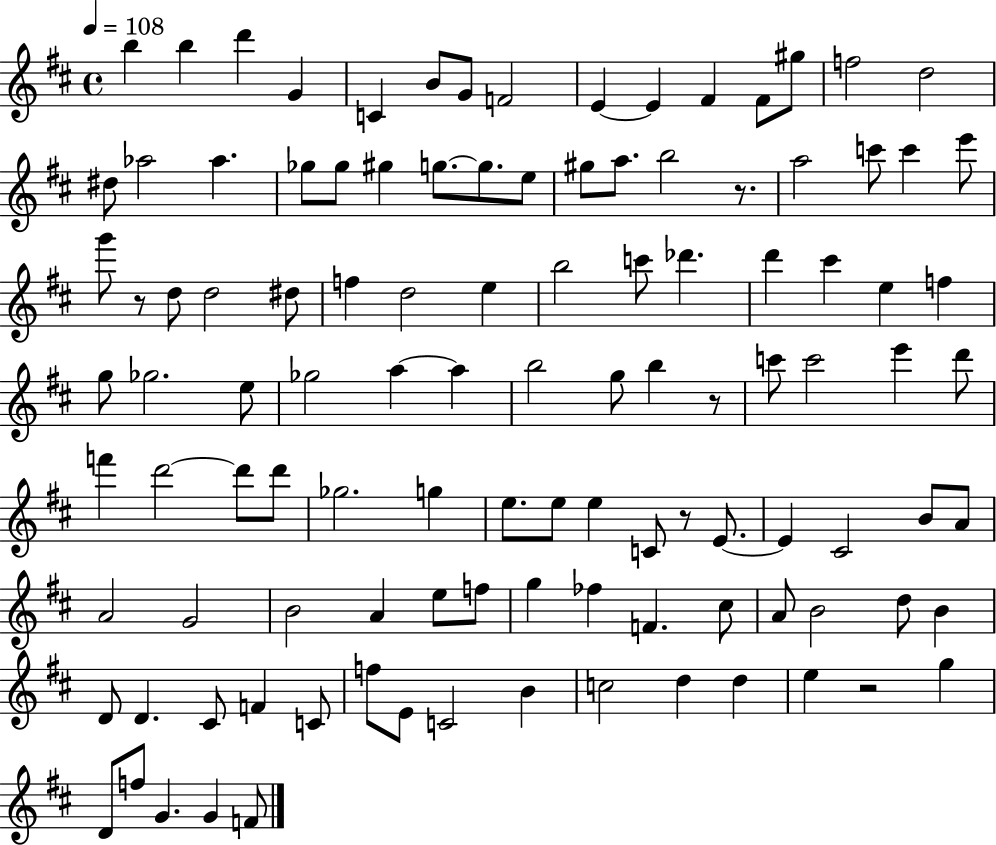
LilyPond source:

{
  \clef treble
  \time 4/4
  \defaultTimeSignature
  \key d \major
  \tempo 4 = 108
  b''4 b''4 d'''4 g'4 | c'4 b'8 g'8 f'2 | e'4~ e'4 fis'4 fis'8 gis''8 | f''2 d''2 | \break dis''8 aes''2 aes''4. | ges''8 ges''8 gis''4 g''8.~ g''8. e''8 | gis''8 a''8. b''2 r8. | a''2 c'''8 c'''4 e'''8 | \break g'''8 r8 d''8 d''2 dis''8 | f''4 d''2 e''4 | b''2 c'''8 des'''4. | d'''4 cis'''4 e''4 f''4 | \break g''8 ges''2. e''8 | ges''2 a''4~ a''4 | b''2 g''8 b''4 r8 | c'''8 c'''2 e'''4 d'''8 | \break f'''4 d'''2~ d'''8 d'''8 | ges''2. g''4 | e''8. e''8 e''4 c'8 r8 e'8.~ | e'4 cis'2 b'8 a'8 | \break a'2 g'2 | b'2 a'4 e''8 f''8 | g''4 fes''4 f'4. cis''8 | a'8 b'2 d''8 b'4 | \break d'8 d'4. cis'8 f'4 c'8 | f''8 e'8 c'2 b'4 | c''2 d''4 d''4 | e''4 r2 g''4 | \break d'8 f''8 g'4. g'4 f'8 | \bar "|."
}